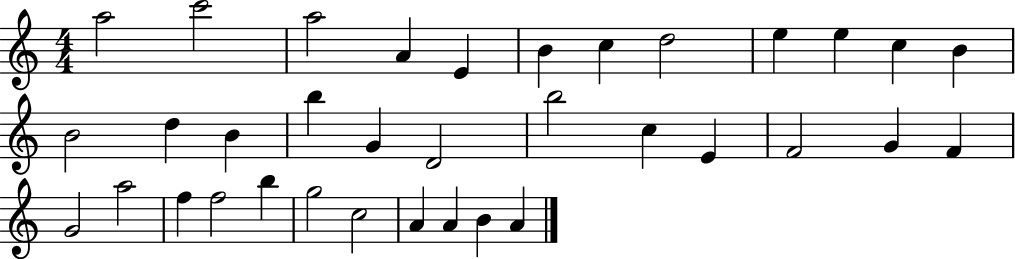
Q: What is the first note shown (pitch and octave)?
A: A5